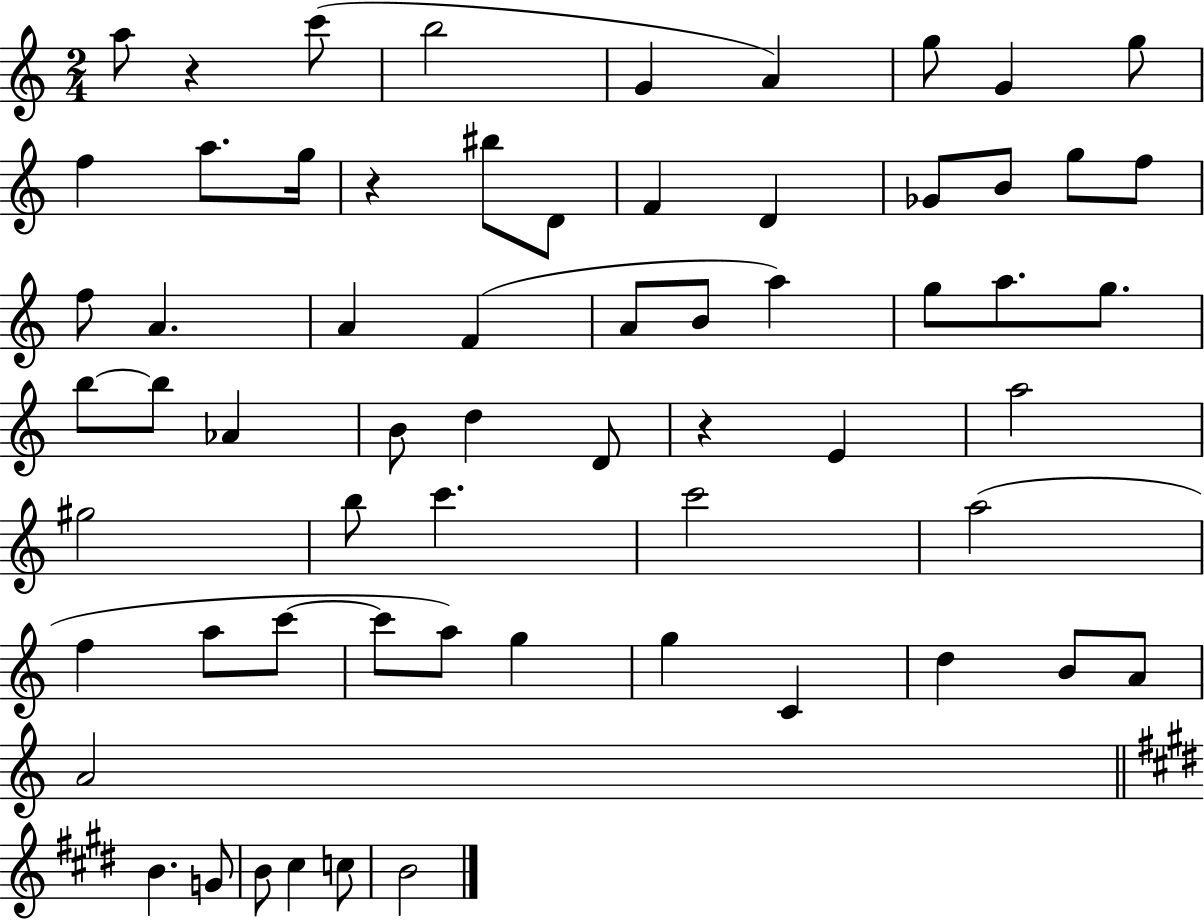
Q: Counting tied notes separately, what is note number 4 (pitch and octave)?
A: G4